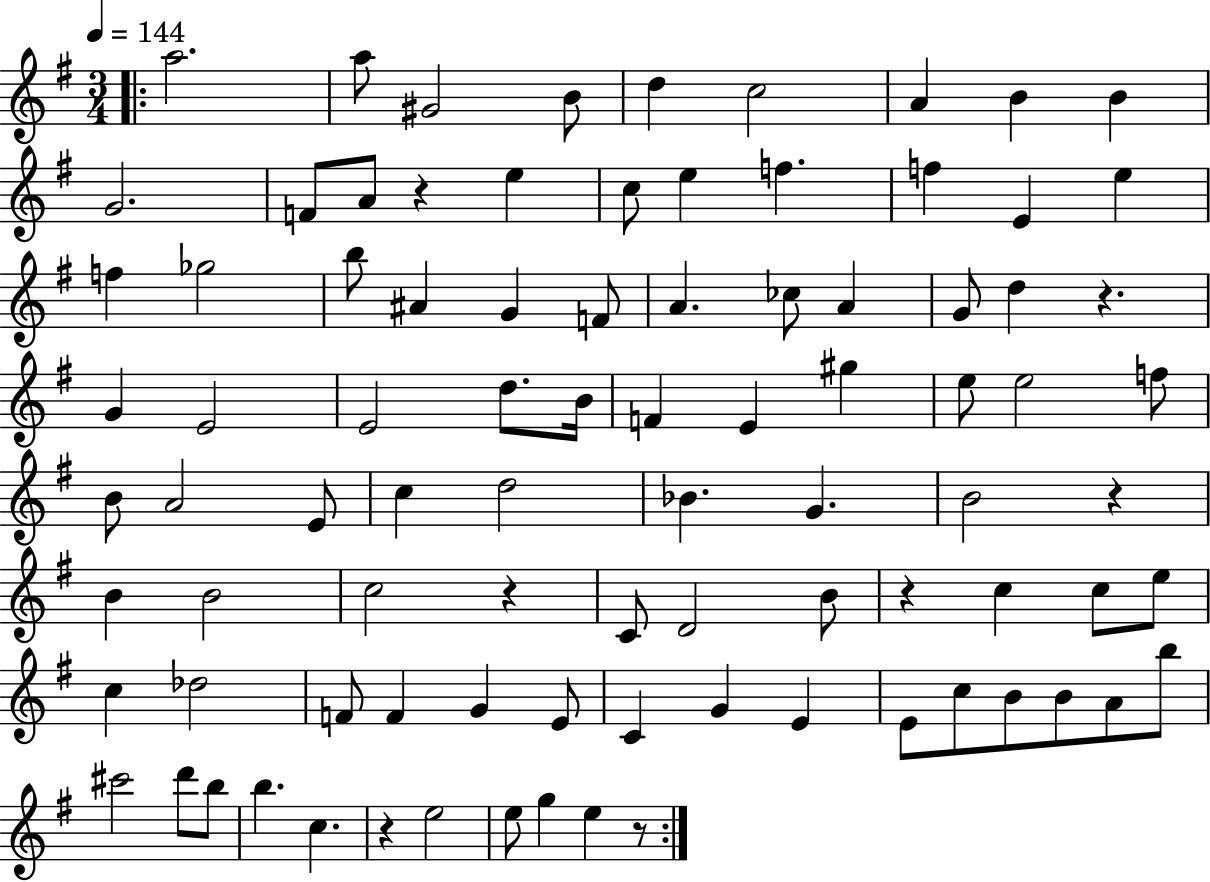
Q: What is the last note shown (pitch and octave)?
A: E5